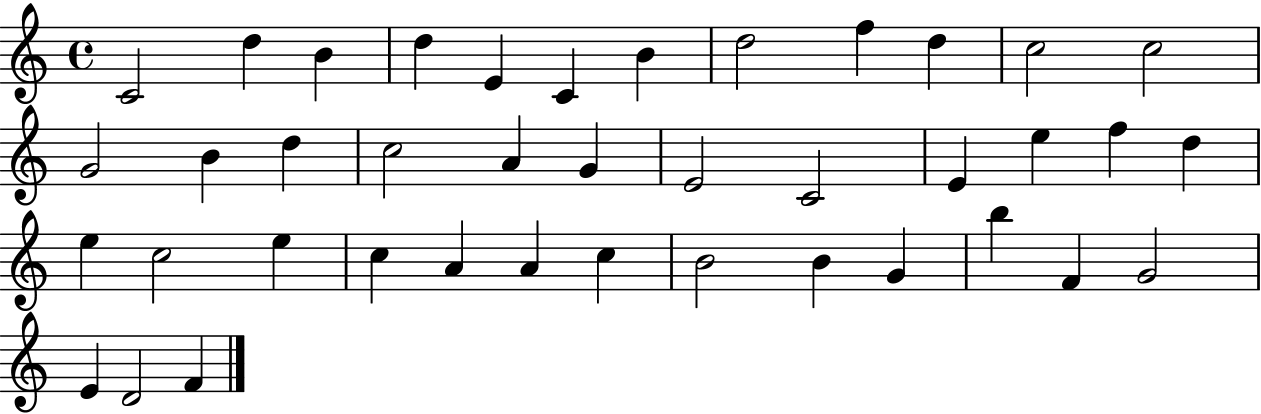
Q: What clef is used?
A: treble